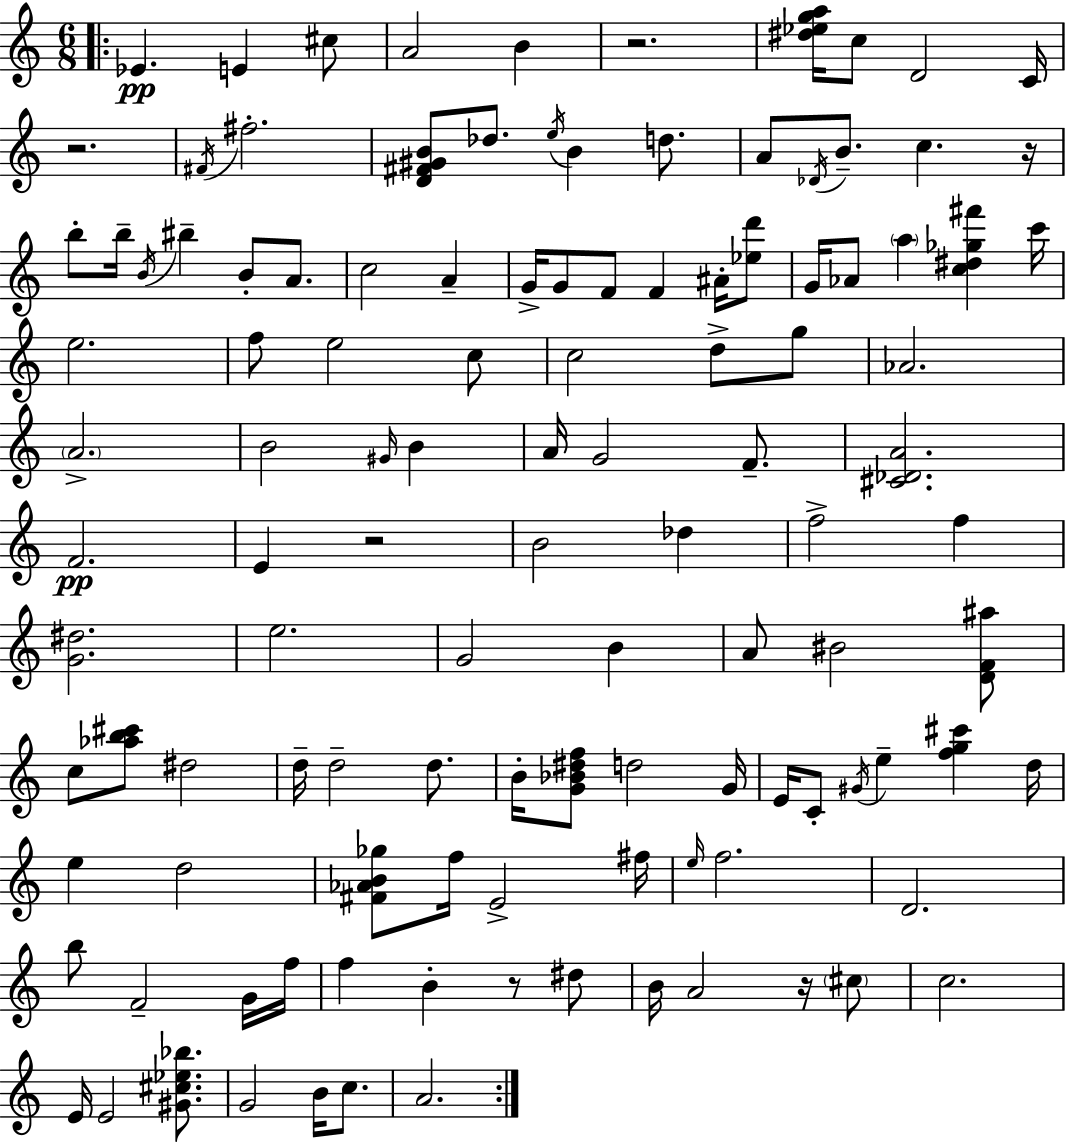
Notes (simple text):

Eb4/q. E4/q C#5/e A4/h B4/q R/h. [D#5,Eb5,G5,A5]/s C5/e D4/h C4/s R/h. {F#4/s} F#5/h. [D4,F#4,G#4,B4]/e Db5/e. {E5/s} B4/q D5/e. A4/e {Db4/s} B4/e. C5/q. R/s B5/e B5/s {B4/s} B#5/q B4/e A4/e. C5/h A4/q G4/s G4/e F4/e F4/q A#4/s [Eb5,D6]/e G4/s Ab4/e A5/q [C5,D#5,Gb5,F#6]/q C6/s E5/h. F5/e E5/h C5/e C5/h D5/e G5/e Ab4/h. A4/h. B4/h {G#4/s} B4/q A4/s G4/h F4/e. [C#4,Db4,A4]/h. F4/h. E4/q R/h B4/h Db5/q F5/h F5/q [G4,D#5]/h. E5/h. G4/h B4/q A4/e B#4/h [D4,F4,A#5]/e C5/e [Ab5,B5,C#6]/e D#5/h D5/s D5/h D5/e. B4/s [G4,Bb4,D#5,F5]/e D5/h G4/s E4/s C4/e {G#4/s} E5/q [F5,G5,C#6]/q D5/s E5/q D5/h [F#4,Ab4,B4,Gb5]/e F5/s E4/h F#5/s {E5/s} F5/h. D4/h. B5/e F4/h G4/s F5/s F5/q B4/q R/e D#5/e B4/s A4/h R/s C#5/e C5/h. E4/s E4/h [G#4,C#5,Eb5,Bb5]/e. G4/h B4/s C5/e. A4/h.